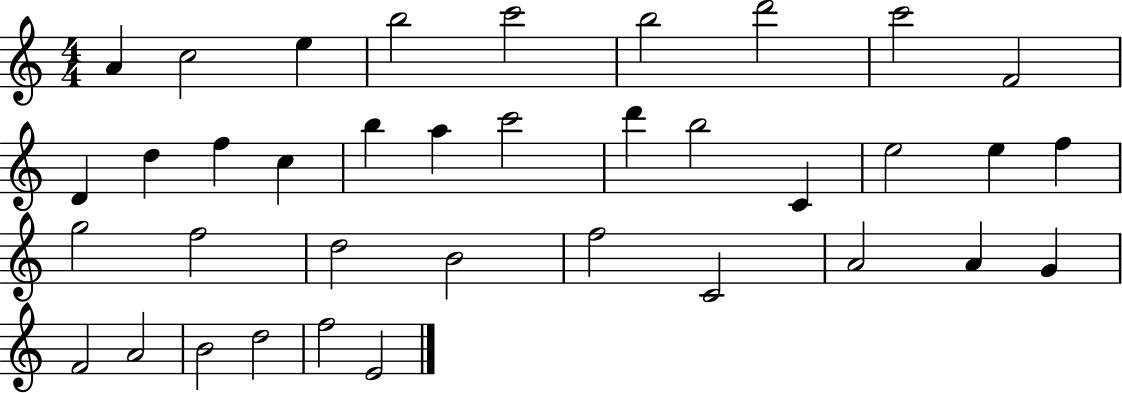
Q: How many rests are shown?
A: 0